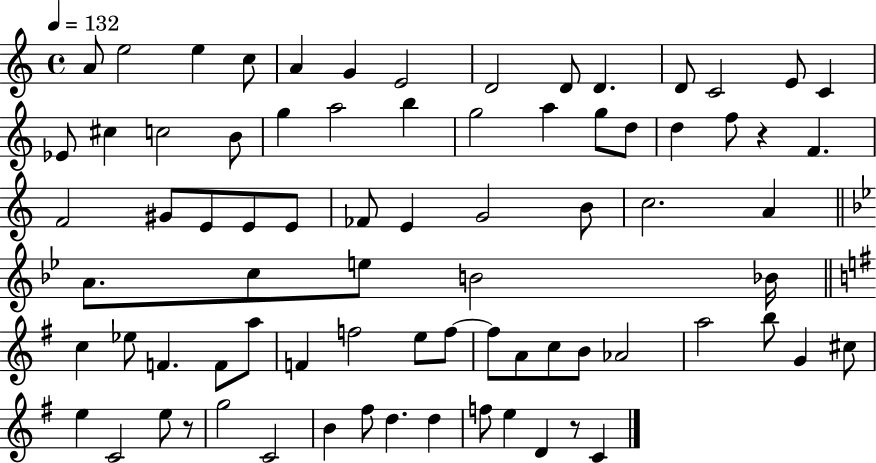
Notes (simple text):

A4/e E5/h E5/q C5/e A4/q G4/q E4/h D4/h D4/e D4/q. D4/e C4/h E4/e C4/q Eb4/e C#5/q C5/h B4/e G5/q A5/h B5/q G5/h A5/q G5/e D5/e D5/q F5/e R/q F4/q. F4/h G#4/e E4/e E4/e E4/e Fb4/e E4/q G4/h B4/e C5/h. A4/q A4/e. C5/e E5/e B4/h Bb4/s C5/q Eb5/e F4/q. F4/e A5/e F4/q F5/h E5/e F5/e F5/e A4/e C5/e B4/e Ab4/h A5/h B5/e G4/q C#5/e E5/q C4/h E5/e R/e G5/h C4/h B4/q F#5/e D5/q. D5/q F5/e E5/q D4/q R/e C4/q